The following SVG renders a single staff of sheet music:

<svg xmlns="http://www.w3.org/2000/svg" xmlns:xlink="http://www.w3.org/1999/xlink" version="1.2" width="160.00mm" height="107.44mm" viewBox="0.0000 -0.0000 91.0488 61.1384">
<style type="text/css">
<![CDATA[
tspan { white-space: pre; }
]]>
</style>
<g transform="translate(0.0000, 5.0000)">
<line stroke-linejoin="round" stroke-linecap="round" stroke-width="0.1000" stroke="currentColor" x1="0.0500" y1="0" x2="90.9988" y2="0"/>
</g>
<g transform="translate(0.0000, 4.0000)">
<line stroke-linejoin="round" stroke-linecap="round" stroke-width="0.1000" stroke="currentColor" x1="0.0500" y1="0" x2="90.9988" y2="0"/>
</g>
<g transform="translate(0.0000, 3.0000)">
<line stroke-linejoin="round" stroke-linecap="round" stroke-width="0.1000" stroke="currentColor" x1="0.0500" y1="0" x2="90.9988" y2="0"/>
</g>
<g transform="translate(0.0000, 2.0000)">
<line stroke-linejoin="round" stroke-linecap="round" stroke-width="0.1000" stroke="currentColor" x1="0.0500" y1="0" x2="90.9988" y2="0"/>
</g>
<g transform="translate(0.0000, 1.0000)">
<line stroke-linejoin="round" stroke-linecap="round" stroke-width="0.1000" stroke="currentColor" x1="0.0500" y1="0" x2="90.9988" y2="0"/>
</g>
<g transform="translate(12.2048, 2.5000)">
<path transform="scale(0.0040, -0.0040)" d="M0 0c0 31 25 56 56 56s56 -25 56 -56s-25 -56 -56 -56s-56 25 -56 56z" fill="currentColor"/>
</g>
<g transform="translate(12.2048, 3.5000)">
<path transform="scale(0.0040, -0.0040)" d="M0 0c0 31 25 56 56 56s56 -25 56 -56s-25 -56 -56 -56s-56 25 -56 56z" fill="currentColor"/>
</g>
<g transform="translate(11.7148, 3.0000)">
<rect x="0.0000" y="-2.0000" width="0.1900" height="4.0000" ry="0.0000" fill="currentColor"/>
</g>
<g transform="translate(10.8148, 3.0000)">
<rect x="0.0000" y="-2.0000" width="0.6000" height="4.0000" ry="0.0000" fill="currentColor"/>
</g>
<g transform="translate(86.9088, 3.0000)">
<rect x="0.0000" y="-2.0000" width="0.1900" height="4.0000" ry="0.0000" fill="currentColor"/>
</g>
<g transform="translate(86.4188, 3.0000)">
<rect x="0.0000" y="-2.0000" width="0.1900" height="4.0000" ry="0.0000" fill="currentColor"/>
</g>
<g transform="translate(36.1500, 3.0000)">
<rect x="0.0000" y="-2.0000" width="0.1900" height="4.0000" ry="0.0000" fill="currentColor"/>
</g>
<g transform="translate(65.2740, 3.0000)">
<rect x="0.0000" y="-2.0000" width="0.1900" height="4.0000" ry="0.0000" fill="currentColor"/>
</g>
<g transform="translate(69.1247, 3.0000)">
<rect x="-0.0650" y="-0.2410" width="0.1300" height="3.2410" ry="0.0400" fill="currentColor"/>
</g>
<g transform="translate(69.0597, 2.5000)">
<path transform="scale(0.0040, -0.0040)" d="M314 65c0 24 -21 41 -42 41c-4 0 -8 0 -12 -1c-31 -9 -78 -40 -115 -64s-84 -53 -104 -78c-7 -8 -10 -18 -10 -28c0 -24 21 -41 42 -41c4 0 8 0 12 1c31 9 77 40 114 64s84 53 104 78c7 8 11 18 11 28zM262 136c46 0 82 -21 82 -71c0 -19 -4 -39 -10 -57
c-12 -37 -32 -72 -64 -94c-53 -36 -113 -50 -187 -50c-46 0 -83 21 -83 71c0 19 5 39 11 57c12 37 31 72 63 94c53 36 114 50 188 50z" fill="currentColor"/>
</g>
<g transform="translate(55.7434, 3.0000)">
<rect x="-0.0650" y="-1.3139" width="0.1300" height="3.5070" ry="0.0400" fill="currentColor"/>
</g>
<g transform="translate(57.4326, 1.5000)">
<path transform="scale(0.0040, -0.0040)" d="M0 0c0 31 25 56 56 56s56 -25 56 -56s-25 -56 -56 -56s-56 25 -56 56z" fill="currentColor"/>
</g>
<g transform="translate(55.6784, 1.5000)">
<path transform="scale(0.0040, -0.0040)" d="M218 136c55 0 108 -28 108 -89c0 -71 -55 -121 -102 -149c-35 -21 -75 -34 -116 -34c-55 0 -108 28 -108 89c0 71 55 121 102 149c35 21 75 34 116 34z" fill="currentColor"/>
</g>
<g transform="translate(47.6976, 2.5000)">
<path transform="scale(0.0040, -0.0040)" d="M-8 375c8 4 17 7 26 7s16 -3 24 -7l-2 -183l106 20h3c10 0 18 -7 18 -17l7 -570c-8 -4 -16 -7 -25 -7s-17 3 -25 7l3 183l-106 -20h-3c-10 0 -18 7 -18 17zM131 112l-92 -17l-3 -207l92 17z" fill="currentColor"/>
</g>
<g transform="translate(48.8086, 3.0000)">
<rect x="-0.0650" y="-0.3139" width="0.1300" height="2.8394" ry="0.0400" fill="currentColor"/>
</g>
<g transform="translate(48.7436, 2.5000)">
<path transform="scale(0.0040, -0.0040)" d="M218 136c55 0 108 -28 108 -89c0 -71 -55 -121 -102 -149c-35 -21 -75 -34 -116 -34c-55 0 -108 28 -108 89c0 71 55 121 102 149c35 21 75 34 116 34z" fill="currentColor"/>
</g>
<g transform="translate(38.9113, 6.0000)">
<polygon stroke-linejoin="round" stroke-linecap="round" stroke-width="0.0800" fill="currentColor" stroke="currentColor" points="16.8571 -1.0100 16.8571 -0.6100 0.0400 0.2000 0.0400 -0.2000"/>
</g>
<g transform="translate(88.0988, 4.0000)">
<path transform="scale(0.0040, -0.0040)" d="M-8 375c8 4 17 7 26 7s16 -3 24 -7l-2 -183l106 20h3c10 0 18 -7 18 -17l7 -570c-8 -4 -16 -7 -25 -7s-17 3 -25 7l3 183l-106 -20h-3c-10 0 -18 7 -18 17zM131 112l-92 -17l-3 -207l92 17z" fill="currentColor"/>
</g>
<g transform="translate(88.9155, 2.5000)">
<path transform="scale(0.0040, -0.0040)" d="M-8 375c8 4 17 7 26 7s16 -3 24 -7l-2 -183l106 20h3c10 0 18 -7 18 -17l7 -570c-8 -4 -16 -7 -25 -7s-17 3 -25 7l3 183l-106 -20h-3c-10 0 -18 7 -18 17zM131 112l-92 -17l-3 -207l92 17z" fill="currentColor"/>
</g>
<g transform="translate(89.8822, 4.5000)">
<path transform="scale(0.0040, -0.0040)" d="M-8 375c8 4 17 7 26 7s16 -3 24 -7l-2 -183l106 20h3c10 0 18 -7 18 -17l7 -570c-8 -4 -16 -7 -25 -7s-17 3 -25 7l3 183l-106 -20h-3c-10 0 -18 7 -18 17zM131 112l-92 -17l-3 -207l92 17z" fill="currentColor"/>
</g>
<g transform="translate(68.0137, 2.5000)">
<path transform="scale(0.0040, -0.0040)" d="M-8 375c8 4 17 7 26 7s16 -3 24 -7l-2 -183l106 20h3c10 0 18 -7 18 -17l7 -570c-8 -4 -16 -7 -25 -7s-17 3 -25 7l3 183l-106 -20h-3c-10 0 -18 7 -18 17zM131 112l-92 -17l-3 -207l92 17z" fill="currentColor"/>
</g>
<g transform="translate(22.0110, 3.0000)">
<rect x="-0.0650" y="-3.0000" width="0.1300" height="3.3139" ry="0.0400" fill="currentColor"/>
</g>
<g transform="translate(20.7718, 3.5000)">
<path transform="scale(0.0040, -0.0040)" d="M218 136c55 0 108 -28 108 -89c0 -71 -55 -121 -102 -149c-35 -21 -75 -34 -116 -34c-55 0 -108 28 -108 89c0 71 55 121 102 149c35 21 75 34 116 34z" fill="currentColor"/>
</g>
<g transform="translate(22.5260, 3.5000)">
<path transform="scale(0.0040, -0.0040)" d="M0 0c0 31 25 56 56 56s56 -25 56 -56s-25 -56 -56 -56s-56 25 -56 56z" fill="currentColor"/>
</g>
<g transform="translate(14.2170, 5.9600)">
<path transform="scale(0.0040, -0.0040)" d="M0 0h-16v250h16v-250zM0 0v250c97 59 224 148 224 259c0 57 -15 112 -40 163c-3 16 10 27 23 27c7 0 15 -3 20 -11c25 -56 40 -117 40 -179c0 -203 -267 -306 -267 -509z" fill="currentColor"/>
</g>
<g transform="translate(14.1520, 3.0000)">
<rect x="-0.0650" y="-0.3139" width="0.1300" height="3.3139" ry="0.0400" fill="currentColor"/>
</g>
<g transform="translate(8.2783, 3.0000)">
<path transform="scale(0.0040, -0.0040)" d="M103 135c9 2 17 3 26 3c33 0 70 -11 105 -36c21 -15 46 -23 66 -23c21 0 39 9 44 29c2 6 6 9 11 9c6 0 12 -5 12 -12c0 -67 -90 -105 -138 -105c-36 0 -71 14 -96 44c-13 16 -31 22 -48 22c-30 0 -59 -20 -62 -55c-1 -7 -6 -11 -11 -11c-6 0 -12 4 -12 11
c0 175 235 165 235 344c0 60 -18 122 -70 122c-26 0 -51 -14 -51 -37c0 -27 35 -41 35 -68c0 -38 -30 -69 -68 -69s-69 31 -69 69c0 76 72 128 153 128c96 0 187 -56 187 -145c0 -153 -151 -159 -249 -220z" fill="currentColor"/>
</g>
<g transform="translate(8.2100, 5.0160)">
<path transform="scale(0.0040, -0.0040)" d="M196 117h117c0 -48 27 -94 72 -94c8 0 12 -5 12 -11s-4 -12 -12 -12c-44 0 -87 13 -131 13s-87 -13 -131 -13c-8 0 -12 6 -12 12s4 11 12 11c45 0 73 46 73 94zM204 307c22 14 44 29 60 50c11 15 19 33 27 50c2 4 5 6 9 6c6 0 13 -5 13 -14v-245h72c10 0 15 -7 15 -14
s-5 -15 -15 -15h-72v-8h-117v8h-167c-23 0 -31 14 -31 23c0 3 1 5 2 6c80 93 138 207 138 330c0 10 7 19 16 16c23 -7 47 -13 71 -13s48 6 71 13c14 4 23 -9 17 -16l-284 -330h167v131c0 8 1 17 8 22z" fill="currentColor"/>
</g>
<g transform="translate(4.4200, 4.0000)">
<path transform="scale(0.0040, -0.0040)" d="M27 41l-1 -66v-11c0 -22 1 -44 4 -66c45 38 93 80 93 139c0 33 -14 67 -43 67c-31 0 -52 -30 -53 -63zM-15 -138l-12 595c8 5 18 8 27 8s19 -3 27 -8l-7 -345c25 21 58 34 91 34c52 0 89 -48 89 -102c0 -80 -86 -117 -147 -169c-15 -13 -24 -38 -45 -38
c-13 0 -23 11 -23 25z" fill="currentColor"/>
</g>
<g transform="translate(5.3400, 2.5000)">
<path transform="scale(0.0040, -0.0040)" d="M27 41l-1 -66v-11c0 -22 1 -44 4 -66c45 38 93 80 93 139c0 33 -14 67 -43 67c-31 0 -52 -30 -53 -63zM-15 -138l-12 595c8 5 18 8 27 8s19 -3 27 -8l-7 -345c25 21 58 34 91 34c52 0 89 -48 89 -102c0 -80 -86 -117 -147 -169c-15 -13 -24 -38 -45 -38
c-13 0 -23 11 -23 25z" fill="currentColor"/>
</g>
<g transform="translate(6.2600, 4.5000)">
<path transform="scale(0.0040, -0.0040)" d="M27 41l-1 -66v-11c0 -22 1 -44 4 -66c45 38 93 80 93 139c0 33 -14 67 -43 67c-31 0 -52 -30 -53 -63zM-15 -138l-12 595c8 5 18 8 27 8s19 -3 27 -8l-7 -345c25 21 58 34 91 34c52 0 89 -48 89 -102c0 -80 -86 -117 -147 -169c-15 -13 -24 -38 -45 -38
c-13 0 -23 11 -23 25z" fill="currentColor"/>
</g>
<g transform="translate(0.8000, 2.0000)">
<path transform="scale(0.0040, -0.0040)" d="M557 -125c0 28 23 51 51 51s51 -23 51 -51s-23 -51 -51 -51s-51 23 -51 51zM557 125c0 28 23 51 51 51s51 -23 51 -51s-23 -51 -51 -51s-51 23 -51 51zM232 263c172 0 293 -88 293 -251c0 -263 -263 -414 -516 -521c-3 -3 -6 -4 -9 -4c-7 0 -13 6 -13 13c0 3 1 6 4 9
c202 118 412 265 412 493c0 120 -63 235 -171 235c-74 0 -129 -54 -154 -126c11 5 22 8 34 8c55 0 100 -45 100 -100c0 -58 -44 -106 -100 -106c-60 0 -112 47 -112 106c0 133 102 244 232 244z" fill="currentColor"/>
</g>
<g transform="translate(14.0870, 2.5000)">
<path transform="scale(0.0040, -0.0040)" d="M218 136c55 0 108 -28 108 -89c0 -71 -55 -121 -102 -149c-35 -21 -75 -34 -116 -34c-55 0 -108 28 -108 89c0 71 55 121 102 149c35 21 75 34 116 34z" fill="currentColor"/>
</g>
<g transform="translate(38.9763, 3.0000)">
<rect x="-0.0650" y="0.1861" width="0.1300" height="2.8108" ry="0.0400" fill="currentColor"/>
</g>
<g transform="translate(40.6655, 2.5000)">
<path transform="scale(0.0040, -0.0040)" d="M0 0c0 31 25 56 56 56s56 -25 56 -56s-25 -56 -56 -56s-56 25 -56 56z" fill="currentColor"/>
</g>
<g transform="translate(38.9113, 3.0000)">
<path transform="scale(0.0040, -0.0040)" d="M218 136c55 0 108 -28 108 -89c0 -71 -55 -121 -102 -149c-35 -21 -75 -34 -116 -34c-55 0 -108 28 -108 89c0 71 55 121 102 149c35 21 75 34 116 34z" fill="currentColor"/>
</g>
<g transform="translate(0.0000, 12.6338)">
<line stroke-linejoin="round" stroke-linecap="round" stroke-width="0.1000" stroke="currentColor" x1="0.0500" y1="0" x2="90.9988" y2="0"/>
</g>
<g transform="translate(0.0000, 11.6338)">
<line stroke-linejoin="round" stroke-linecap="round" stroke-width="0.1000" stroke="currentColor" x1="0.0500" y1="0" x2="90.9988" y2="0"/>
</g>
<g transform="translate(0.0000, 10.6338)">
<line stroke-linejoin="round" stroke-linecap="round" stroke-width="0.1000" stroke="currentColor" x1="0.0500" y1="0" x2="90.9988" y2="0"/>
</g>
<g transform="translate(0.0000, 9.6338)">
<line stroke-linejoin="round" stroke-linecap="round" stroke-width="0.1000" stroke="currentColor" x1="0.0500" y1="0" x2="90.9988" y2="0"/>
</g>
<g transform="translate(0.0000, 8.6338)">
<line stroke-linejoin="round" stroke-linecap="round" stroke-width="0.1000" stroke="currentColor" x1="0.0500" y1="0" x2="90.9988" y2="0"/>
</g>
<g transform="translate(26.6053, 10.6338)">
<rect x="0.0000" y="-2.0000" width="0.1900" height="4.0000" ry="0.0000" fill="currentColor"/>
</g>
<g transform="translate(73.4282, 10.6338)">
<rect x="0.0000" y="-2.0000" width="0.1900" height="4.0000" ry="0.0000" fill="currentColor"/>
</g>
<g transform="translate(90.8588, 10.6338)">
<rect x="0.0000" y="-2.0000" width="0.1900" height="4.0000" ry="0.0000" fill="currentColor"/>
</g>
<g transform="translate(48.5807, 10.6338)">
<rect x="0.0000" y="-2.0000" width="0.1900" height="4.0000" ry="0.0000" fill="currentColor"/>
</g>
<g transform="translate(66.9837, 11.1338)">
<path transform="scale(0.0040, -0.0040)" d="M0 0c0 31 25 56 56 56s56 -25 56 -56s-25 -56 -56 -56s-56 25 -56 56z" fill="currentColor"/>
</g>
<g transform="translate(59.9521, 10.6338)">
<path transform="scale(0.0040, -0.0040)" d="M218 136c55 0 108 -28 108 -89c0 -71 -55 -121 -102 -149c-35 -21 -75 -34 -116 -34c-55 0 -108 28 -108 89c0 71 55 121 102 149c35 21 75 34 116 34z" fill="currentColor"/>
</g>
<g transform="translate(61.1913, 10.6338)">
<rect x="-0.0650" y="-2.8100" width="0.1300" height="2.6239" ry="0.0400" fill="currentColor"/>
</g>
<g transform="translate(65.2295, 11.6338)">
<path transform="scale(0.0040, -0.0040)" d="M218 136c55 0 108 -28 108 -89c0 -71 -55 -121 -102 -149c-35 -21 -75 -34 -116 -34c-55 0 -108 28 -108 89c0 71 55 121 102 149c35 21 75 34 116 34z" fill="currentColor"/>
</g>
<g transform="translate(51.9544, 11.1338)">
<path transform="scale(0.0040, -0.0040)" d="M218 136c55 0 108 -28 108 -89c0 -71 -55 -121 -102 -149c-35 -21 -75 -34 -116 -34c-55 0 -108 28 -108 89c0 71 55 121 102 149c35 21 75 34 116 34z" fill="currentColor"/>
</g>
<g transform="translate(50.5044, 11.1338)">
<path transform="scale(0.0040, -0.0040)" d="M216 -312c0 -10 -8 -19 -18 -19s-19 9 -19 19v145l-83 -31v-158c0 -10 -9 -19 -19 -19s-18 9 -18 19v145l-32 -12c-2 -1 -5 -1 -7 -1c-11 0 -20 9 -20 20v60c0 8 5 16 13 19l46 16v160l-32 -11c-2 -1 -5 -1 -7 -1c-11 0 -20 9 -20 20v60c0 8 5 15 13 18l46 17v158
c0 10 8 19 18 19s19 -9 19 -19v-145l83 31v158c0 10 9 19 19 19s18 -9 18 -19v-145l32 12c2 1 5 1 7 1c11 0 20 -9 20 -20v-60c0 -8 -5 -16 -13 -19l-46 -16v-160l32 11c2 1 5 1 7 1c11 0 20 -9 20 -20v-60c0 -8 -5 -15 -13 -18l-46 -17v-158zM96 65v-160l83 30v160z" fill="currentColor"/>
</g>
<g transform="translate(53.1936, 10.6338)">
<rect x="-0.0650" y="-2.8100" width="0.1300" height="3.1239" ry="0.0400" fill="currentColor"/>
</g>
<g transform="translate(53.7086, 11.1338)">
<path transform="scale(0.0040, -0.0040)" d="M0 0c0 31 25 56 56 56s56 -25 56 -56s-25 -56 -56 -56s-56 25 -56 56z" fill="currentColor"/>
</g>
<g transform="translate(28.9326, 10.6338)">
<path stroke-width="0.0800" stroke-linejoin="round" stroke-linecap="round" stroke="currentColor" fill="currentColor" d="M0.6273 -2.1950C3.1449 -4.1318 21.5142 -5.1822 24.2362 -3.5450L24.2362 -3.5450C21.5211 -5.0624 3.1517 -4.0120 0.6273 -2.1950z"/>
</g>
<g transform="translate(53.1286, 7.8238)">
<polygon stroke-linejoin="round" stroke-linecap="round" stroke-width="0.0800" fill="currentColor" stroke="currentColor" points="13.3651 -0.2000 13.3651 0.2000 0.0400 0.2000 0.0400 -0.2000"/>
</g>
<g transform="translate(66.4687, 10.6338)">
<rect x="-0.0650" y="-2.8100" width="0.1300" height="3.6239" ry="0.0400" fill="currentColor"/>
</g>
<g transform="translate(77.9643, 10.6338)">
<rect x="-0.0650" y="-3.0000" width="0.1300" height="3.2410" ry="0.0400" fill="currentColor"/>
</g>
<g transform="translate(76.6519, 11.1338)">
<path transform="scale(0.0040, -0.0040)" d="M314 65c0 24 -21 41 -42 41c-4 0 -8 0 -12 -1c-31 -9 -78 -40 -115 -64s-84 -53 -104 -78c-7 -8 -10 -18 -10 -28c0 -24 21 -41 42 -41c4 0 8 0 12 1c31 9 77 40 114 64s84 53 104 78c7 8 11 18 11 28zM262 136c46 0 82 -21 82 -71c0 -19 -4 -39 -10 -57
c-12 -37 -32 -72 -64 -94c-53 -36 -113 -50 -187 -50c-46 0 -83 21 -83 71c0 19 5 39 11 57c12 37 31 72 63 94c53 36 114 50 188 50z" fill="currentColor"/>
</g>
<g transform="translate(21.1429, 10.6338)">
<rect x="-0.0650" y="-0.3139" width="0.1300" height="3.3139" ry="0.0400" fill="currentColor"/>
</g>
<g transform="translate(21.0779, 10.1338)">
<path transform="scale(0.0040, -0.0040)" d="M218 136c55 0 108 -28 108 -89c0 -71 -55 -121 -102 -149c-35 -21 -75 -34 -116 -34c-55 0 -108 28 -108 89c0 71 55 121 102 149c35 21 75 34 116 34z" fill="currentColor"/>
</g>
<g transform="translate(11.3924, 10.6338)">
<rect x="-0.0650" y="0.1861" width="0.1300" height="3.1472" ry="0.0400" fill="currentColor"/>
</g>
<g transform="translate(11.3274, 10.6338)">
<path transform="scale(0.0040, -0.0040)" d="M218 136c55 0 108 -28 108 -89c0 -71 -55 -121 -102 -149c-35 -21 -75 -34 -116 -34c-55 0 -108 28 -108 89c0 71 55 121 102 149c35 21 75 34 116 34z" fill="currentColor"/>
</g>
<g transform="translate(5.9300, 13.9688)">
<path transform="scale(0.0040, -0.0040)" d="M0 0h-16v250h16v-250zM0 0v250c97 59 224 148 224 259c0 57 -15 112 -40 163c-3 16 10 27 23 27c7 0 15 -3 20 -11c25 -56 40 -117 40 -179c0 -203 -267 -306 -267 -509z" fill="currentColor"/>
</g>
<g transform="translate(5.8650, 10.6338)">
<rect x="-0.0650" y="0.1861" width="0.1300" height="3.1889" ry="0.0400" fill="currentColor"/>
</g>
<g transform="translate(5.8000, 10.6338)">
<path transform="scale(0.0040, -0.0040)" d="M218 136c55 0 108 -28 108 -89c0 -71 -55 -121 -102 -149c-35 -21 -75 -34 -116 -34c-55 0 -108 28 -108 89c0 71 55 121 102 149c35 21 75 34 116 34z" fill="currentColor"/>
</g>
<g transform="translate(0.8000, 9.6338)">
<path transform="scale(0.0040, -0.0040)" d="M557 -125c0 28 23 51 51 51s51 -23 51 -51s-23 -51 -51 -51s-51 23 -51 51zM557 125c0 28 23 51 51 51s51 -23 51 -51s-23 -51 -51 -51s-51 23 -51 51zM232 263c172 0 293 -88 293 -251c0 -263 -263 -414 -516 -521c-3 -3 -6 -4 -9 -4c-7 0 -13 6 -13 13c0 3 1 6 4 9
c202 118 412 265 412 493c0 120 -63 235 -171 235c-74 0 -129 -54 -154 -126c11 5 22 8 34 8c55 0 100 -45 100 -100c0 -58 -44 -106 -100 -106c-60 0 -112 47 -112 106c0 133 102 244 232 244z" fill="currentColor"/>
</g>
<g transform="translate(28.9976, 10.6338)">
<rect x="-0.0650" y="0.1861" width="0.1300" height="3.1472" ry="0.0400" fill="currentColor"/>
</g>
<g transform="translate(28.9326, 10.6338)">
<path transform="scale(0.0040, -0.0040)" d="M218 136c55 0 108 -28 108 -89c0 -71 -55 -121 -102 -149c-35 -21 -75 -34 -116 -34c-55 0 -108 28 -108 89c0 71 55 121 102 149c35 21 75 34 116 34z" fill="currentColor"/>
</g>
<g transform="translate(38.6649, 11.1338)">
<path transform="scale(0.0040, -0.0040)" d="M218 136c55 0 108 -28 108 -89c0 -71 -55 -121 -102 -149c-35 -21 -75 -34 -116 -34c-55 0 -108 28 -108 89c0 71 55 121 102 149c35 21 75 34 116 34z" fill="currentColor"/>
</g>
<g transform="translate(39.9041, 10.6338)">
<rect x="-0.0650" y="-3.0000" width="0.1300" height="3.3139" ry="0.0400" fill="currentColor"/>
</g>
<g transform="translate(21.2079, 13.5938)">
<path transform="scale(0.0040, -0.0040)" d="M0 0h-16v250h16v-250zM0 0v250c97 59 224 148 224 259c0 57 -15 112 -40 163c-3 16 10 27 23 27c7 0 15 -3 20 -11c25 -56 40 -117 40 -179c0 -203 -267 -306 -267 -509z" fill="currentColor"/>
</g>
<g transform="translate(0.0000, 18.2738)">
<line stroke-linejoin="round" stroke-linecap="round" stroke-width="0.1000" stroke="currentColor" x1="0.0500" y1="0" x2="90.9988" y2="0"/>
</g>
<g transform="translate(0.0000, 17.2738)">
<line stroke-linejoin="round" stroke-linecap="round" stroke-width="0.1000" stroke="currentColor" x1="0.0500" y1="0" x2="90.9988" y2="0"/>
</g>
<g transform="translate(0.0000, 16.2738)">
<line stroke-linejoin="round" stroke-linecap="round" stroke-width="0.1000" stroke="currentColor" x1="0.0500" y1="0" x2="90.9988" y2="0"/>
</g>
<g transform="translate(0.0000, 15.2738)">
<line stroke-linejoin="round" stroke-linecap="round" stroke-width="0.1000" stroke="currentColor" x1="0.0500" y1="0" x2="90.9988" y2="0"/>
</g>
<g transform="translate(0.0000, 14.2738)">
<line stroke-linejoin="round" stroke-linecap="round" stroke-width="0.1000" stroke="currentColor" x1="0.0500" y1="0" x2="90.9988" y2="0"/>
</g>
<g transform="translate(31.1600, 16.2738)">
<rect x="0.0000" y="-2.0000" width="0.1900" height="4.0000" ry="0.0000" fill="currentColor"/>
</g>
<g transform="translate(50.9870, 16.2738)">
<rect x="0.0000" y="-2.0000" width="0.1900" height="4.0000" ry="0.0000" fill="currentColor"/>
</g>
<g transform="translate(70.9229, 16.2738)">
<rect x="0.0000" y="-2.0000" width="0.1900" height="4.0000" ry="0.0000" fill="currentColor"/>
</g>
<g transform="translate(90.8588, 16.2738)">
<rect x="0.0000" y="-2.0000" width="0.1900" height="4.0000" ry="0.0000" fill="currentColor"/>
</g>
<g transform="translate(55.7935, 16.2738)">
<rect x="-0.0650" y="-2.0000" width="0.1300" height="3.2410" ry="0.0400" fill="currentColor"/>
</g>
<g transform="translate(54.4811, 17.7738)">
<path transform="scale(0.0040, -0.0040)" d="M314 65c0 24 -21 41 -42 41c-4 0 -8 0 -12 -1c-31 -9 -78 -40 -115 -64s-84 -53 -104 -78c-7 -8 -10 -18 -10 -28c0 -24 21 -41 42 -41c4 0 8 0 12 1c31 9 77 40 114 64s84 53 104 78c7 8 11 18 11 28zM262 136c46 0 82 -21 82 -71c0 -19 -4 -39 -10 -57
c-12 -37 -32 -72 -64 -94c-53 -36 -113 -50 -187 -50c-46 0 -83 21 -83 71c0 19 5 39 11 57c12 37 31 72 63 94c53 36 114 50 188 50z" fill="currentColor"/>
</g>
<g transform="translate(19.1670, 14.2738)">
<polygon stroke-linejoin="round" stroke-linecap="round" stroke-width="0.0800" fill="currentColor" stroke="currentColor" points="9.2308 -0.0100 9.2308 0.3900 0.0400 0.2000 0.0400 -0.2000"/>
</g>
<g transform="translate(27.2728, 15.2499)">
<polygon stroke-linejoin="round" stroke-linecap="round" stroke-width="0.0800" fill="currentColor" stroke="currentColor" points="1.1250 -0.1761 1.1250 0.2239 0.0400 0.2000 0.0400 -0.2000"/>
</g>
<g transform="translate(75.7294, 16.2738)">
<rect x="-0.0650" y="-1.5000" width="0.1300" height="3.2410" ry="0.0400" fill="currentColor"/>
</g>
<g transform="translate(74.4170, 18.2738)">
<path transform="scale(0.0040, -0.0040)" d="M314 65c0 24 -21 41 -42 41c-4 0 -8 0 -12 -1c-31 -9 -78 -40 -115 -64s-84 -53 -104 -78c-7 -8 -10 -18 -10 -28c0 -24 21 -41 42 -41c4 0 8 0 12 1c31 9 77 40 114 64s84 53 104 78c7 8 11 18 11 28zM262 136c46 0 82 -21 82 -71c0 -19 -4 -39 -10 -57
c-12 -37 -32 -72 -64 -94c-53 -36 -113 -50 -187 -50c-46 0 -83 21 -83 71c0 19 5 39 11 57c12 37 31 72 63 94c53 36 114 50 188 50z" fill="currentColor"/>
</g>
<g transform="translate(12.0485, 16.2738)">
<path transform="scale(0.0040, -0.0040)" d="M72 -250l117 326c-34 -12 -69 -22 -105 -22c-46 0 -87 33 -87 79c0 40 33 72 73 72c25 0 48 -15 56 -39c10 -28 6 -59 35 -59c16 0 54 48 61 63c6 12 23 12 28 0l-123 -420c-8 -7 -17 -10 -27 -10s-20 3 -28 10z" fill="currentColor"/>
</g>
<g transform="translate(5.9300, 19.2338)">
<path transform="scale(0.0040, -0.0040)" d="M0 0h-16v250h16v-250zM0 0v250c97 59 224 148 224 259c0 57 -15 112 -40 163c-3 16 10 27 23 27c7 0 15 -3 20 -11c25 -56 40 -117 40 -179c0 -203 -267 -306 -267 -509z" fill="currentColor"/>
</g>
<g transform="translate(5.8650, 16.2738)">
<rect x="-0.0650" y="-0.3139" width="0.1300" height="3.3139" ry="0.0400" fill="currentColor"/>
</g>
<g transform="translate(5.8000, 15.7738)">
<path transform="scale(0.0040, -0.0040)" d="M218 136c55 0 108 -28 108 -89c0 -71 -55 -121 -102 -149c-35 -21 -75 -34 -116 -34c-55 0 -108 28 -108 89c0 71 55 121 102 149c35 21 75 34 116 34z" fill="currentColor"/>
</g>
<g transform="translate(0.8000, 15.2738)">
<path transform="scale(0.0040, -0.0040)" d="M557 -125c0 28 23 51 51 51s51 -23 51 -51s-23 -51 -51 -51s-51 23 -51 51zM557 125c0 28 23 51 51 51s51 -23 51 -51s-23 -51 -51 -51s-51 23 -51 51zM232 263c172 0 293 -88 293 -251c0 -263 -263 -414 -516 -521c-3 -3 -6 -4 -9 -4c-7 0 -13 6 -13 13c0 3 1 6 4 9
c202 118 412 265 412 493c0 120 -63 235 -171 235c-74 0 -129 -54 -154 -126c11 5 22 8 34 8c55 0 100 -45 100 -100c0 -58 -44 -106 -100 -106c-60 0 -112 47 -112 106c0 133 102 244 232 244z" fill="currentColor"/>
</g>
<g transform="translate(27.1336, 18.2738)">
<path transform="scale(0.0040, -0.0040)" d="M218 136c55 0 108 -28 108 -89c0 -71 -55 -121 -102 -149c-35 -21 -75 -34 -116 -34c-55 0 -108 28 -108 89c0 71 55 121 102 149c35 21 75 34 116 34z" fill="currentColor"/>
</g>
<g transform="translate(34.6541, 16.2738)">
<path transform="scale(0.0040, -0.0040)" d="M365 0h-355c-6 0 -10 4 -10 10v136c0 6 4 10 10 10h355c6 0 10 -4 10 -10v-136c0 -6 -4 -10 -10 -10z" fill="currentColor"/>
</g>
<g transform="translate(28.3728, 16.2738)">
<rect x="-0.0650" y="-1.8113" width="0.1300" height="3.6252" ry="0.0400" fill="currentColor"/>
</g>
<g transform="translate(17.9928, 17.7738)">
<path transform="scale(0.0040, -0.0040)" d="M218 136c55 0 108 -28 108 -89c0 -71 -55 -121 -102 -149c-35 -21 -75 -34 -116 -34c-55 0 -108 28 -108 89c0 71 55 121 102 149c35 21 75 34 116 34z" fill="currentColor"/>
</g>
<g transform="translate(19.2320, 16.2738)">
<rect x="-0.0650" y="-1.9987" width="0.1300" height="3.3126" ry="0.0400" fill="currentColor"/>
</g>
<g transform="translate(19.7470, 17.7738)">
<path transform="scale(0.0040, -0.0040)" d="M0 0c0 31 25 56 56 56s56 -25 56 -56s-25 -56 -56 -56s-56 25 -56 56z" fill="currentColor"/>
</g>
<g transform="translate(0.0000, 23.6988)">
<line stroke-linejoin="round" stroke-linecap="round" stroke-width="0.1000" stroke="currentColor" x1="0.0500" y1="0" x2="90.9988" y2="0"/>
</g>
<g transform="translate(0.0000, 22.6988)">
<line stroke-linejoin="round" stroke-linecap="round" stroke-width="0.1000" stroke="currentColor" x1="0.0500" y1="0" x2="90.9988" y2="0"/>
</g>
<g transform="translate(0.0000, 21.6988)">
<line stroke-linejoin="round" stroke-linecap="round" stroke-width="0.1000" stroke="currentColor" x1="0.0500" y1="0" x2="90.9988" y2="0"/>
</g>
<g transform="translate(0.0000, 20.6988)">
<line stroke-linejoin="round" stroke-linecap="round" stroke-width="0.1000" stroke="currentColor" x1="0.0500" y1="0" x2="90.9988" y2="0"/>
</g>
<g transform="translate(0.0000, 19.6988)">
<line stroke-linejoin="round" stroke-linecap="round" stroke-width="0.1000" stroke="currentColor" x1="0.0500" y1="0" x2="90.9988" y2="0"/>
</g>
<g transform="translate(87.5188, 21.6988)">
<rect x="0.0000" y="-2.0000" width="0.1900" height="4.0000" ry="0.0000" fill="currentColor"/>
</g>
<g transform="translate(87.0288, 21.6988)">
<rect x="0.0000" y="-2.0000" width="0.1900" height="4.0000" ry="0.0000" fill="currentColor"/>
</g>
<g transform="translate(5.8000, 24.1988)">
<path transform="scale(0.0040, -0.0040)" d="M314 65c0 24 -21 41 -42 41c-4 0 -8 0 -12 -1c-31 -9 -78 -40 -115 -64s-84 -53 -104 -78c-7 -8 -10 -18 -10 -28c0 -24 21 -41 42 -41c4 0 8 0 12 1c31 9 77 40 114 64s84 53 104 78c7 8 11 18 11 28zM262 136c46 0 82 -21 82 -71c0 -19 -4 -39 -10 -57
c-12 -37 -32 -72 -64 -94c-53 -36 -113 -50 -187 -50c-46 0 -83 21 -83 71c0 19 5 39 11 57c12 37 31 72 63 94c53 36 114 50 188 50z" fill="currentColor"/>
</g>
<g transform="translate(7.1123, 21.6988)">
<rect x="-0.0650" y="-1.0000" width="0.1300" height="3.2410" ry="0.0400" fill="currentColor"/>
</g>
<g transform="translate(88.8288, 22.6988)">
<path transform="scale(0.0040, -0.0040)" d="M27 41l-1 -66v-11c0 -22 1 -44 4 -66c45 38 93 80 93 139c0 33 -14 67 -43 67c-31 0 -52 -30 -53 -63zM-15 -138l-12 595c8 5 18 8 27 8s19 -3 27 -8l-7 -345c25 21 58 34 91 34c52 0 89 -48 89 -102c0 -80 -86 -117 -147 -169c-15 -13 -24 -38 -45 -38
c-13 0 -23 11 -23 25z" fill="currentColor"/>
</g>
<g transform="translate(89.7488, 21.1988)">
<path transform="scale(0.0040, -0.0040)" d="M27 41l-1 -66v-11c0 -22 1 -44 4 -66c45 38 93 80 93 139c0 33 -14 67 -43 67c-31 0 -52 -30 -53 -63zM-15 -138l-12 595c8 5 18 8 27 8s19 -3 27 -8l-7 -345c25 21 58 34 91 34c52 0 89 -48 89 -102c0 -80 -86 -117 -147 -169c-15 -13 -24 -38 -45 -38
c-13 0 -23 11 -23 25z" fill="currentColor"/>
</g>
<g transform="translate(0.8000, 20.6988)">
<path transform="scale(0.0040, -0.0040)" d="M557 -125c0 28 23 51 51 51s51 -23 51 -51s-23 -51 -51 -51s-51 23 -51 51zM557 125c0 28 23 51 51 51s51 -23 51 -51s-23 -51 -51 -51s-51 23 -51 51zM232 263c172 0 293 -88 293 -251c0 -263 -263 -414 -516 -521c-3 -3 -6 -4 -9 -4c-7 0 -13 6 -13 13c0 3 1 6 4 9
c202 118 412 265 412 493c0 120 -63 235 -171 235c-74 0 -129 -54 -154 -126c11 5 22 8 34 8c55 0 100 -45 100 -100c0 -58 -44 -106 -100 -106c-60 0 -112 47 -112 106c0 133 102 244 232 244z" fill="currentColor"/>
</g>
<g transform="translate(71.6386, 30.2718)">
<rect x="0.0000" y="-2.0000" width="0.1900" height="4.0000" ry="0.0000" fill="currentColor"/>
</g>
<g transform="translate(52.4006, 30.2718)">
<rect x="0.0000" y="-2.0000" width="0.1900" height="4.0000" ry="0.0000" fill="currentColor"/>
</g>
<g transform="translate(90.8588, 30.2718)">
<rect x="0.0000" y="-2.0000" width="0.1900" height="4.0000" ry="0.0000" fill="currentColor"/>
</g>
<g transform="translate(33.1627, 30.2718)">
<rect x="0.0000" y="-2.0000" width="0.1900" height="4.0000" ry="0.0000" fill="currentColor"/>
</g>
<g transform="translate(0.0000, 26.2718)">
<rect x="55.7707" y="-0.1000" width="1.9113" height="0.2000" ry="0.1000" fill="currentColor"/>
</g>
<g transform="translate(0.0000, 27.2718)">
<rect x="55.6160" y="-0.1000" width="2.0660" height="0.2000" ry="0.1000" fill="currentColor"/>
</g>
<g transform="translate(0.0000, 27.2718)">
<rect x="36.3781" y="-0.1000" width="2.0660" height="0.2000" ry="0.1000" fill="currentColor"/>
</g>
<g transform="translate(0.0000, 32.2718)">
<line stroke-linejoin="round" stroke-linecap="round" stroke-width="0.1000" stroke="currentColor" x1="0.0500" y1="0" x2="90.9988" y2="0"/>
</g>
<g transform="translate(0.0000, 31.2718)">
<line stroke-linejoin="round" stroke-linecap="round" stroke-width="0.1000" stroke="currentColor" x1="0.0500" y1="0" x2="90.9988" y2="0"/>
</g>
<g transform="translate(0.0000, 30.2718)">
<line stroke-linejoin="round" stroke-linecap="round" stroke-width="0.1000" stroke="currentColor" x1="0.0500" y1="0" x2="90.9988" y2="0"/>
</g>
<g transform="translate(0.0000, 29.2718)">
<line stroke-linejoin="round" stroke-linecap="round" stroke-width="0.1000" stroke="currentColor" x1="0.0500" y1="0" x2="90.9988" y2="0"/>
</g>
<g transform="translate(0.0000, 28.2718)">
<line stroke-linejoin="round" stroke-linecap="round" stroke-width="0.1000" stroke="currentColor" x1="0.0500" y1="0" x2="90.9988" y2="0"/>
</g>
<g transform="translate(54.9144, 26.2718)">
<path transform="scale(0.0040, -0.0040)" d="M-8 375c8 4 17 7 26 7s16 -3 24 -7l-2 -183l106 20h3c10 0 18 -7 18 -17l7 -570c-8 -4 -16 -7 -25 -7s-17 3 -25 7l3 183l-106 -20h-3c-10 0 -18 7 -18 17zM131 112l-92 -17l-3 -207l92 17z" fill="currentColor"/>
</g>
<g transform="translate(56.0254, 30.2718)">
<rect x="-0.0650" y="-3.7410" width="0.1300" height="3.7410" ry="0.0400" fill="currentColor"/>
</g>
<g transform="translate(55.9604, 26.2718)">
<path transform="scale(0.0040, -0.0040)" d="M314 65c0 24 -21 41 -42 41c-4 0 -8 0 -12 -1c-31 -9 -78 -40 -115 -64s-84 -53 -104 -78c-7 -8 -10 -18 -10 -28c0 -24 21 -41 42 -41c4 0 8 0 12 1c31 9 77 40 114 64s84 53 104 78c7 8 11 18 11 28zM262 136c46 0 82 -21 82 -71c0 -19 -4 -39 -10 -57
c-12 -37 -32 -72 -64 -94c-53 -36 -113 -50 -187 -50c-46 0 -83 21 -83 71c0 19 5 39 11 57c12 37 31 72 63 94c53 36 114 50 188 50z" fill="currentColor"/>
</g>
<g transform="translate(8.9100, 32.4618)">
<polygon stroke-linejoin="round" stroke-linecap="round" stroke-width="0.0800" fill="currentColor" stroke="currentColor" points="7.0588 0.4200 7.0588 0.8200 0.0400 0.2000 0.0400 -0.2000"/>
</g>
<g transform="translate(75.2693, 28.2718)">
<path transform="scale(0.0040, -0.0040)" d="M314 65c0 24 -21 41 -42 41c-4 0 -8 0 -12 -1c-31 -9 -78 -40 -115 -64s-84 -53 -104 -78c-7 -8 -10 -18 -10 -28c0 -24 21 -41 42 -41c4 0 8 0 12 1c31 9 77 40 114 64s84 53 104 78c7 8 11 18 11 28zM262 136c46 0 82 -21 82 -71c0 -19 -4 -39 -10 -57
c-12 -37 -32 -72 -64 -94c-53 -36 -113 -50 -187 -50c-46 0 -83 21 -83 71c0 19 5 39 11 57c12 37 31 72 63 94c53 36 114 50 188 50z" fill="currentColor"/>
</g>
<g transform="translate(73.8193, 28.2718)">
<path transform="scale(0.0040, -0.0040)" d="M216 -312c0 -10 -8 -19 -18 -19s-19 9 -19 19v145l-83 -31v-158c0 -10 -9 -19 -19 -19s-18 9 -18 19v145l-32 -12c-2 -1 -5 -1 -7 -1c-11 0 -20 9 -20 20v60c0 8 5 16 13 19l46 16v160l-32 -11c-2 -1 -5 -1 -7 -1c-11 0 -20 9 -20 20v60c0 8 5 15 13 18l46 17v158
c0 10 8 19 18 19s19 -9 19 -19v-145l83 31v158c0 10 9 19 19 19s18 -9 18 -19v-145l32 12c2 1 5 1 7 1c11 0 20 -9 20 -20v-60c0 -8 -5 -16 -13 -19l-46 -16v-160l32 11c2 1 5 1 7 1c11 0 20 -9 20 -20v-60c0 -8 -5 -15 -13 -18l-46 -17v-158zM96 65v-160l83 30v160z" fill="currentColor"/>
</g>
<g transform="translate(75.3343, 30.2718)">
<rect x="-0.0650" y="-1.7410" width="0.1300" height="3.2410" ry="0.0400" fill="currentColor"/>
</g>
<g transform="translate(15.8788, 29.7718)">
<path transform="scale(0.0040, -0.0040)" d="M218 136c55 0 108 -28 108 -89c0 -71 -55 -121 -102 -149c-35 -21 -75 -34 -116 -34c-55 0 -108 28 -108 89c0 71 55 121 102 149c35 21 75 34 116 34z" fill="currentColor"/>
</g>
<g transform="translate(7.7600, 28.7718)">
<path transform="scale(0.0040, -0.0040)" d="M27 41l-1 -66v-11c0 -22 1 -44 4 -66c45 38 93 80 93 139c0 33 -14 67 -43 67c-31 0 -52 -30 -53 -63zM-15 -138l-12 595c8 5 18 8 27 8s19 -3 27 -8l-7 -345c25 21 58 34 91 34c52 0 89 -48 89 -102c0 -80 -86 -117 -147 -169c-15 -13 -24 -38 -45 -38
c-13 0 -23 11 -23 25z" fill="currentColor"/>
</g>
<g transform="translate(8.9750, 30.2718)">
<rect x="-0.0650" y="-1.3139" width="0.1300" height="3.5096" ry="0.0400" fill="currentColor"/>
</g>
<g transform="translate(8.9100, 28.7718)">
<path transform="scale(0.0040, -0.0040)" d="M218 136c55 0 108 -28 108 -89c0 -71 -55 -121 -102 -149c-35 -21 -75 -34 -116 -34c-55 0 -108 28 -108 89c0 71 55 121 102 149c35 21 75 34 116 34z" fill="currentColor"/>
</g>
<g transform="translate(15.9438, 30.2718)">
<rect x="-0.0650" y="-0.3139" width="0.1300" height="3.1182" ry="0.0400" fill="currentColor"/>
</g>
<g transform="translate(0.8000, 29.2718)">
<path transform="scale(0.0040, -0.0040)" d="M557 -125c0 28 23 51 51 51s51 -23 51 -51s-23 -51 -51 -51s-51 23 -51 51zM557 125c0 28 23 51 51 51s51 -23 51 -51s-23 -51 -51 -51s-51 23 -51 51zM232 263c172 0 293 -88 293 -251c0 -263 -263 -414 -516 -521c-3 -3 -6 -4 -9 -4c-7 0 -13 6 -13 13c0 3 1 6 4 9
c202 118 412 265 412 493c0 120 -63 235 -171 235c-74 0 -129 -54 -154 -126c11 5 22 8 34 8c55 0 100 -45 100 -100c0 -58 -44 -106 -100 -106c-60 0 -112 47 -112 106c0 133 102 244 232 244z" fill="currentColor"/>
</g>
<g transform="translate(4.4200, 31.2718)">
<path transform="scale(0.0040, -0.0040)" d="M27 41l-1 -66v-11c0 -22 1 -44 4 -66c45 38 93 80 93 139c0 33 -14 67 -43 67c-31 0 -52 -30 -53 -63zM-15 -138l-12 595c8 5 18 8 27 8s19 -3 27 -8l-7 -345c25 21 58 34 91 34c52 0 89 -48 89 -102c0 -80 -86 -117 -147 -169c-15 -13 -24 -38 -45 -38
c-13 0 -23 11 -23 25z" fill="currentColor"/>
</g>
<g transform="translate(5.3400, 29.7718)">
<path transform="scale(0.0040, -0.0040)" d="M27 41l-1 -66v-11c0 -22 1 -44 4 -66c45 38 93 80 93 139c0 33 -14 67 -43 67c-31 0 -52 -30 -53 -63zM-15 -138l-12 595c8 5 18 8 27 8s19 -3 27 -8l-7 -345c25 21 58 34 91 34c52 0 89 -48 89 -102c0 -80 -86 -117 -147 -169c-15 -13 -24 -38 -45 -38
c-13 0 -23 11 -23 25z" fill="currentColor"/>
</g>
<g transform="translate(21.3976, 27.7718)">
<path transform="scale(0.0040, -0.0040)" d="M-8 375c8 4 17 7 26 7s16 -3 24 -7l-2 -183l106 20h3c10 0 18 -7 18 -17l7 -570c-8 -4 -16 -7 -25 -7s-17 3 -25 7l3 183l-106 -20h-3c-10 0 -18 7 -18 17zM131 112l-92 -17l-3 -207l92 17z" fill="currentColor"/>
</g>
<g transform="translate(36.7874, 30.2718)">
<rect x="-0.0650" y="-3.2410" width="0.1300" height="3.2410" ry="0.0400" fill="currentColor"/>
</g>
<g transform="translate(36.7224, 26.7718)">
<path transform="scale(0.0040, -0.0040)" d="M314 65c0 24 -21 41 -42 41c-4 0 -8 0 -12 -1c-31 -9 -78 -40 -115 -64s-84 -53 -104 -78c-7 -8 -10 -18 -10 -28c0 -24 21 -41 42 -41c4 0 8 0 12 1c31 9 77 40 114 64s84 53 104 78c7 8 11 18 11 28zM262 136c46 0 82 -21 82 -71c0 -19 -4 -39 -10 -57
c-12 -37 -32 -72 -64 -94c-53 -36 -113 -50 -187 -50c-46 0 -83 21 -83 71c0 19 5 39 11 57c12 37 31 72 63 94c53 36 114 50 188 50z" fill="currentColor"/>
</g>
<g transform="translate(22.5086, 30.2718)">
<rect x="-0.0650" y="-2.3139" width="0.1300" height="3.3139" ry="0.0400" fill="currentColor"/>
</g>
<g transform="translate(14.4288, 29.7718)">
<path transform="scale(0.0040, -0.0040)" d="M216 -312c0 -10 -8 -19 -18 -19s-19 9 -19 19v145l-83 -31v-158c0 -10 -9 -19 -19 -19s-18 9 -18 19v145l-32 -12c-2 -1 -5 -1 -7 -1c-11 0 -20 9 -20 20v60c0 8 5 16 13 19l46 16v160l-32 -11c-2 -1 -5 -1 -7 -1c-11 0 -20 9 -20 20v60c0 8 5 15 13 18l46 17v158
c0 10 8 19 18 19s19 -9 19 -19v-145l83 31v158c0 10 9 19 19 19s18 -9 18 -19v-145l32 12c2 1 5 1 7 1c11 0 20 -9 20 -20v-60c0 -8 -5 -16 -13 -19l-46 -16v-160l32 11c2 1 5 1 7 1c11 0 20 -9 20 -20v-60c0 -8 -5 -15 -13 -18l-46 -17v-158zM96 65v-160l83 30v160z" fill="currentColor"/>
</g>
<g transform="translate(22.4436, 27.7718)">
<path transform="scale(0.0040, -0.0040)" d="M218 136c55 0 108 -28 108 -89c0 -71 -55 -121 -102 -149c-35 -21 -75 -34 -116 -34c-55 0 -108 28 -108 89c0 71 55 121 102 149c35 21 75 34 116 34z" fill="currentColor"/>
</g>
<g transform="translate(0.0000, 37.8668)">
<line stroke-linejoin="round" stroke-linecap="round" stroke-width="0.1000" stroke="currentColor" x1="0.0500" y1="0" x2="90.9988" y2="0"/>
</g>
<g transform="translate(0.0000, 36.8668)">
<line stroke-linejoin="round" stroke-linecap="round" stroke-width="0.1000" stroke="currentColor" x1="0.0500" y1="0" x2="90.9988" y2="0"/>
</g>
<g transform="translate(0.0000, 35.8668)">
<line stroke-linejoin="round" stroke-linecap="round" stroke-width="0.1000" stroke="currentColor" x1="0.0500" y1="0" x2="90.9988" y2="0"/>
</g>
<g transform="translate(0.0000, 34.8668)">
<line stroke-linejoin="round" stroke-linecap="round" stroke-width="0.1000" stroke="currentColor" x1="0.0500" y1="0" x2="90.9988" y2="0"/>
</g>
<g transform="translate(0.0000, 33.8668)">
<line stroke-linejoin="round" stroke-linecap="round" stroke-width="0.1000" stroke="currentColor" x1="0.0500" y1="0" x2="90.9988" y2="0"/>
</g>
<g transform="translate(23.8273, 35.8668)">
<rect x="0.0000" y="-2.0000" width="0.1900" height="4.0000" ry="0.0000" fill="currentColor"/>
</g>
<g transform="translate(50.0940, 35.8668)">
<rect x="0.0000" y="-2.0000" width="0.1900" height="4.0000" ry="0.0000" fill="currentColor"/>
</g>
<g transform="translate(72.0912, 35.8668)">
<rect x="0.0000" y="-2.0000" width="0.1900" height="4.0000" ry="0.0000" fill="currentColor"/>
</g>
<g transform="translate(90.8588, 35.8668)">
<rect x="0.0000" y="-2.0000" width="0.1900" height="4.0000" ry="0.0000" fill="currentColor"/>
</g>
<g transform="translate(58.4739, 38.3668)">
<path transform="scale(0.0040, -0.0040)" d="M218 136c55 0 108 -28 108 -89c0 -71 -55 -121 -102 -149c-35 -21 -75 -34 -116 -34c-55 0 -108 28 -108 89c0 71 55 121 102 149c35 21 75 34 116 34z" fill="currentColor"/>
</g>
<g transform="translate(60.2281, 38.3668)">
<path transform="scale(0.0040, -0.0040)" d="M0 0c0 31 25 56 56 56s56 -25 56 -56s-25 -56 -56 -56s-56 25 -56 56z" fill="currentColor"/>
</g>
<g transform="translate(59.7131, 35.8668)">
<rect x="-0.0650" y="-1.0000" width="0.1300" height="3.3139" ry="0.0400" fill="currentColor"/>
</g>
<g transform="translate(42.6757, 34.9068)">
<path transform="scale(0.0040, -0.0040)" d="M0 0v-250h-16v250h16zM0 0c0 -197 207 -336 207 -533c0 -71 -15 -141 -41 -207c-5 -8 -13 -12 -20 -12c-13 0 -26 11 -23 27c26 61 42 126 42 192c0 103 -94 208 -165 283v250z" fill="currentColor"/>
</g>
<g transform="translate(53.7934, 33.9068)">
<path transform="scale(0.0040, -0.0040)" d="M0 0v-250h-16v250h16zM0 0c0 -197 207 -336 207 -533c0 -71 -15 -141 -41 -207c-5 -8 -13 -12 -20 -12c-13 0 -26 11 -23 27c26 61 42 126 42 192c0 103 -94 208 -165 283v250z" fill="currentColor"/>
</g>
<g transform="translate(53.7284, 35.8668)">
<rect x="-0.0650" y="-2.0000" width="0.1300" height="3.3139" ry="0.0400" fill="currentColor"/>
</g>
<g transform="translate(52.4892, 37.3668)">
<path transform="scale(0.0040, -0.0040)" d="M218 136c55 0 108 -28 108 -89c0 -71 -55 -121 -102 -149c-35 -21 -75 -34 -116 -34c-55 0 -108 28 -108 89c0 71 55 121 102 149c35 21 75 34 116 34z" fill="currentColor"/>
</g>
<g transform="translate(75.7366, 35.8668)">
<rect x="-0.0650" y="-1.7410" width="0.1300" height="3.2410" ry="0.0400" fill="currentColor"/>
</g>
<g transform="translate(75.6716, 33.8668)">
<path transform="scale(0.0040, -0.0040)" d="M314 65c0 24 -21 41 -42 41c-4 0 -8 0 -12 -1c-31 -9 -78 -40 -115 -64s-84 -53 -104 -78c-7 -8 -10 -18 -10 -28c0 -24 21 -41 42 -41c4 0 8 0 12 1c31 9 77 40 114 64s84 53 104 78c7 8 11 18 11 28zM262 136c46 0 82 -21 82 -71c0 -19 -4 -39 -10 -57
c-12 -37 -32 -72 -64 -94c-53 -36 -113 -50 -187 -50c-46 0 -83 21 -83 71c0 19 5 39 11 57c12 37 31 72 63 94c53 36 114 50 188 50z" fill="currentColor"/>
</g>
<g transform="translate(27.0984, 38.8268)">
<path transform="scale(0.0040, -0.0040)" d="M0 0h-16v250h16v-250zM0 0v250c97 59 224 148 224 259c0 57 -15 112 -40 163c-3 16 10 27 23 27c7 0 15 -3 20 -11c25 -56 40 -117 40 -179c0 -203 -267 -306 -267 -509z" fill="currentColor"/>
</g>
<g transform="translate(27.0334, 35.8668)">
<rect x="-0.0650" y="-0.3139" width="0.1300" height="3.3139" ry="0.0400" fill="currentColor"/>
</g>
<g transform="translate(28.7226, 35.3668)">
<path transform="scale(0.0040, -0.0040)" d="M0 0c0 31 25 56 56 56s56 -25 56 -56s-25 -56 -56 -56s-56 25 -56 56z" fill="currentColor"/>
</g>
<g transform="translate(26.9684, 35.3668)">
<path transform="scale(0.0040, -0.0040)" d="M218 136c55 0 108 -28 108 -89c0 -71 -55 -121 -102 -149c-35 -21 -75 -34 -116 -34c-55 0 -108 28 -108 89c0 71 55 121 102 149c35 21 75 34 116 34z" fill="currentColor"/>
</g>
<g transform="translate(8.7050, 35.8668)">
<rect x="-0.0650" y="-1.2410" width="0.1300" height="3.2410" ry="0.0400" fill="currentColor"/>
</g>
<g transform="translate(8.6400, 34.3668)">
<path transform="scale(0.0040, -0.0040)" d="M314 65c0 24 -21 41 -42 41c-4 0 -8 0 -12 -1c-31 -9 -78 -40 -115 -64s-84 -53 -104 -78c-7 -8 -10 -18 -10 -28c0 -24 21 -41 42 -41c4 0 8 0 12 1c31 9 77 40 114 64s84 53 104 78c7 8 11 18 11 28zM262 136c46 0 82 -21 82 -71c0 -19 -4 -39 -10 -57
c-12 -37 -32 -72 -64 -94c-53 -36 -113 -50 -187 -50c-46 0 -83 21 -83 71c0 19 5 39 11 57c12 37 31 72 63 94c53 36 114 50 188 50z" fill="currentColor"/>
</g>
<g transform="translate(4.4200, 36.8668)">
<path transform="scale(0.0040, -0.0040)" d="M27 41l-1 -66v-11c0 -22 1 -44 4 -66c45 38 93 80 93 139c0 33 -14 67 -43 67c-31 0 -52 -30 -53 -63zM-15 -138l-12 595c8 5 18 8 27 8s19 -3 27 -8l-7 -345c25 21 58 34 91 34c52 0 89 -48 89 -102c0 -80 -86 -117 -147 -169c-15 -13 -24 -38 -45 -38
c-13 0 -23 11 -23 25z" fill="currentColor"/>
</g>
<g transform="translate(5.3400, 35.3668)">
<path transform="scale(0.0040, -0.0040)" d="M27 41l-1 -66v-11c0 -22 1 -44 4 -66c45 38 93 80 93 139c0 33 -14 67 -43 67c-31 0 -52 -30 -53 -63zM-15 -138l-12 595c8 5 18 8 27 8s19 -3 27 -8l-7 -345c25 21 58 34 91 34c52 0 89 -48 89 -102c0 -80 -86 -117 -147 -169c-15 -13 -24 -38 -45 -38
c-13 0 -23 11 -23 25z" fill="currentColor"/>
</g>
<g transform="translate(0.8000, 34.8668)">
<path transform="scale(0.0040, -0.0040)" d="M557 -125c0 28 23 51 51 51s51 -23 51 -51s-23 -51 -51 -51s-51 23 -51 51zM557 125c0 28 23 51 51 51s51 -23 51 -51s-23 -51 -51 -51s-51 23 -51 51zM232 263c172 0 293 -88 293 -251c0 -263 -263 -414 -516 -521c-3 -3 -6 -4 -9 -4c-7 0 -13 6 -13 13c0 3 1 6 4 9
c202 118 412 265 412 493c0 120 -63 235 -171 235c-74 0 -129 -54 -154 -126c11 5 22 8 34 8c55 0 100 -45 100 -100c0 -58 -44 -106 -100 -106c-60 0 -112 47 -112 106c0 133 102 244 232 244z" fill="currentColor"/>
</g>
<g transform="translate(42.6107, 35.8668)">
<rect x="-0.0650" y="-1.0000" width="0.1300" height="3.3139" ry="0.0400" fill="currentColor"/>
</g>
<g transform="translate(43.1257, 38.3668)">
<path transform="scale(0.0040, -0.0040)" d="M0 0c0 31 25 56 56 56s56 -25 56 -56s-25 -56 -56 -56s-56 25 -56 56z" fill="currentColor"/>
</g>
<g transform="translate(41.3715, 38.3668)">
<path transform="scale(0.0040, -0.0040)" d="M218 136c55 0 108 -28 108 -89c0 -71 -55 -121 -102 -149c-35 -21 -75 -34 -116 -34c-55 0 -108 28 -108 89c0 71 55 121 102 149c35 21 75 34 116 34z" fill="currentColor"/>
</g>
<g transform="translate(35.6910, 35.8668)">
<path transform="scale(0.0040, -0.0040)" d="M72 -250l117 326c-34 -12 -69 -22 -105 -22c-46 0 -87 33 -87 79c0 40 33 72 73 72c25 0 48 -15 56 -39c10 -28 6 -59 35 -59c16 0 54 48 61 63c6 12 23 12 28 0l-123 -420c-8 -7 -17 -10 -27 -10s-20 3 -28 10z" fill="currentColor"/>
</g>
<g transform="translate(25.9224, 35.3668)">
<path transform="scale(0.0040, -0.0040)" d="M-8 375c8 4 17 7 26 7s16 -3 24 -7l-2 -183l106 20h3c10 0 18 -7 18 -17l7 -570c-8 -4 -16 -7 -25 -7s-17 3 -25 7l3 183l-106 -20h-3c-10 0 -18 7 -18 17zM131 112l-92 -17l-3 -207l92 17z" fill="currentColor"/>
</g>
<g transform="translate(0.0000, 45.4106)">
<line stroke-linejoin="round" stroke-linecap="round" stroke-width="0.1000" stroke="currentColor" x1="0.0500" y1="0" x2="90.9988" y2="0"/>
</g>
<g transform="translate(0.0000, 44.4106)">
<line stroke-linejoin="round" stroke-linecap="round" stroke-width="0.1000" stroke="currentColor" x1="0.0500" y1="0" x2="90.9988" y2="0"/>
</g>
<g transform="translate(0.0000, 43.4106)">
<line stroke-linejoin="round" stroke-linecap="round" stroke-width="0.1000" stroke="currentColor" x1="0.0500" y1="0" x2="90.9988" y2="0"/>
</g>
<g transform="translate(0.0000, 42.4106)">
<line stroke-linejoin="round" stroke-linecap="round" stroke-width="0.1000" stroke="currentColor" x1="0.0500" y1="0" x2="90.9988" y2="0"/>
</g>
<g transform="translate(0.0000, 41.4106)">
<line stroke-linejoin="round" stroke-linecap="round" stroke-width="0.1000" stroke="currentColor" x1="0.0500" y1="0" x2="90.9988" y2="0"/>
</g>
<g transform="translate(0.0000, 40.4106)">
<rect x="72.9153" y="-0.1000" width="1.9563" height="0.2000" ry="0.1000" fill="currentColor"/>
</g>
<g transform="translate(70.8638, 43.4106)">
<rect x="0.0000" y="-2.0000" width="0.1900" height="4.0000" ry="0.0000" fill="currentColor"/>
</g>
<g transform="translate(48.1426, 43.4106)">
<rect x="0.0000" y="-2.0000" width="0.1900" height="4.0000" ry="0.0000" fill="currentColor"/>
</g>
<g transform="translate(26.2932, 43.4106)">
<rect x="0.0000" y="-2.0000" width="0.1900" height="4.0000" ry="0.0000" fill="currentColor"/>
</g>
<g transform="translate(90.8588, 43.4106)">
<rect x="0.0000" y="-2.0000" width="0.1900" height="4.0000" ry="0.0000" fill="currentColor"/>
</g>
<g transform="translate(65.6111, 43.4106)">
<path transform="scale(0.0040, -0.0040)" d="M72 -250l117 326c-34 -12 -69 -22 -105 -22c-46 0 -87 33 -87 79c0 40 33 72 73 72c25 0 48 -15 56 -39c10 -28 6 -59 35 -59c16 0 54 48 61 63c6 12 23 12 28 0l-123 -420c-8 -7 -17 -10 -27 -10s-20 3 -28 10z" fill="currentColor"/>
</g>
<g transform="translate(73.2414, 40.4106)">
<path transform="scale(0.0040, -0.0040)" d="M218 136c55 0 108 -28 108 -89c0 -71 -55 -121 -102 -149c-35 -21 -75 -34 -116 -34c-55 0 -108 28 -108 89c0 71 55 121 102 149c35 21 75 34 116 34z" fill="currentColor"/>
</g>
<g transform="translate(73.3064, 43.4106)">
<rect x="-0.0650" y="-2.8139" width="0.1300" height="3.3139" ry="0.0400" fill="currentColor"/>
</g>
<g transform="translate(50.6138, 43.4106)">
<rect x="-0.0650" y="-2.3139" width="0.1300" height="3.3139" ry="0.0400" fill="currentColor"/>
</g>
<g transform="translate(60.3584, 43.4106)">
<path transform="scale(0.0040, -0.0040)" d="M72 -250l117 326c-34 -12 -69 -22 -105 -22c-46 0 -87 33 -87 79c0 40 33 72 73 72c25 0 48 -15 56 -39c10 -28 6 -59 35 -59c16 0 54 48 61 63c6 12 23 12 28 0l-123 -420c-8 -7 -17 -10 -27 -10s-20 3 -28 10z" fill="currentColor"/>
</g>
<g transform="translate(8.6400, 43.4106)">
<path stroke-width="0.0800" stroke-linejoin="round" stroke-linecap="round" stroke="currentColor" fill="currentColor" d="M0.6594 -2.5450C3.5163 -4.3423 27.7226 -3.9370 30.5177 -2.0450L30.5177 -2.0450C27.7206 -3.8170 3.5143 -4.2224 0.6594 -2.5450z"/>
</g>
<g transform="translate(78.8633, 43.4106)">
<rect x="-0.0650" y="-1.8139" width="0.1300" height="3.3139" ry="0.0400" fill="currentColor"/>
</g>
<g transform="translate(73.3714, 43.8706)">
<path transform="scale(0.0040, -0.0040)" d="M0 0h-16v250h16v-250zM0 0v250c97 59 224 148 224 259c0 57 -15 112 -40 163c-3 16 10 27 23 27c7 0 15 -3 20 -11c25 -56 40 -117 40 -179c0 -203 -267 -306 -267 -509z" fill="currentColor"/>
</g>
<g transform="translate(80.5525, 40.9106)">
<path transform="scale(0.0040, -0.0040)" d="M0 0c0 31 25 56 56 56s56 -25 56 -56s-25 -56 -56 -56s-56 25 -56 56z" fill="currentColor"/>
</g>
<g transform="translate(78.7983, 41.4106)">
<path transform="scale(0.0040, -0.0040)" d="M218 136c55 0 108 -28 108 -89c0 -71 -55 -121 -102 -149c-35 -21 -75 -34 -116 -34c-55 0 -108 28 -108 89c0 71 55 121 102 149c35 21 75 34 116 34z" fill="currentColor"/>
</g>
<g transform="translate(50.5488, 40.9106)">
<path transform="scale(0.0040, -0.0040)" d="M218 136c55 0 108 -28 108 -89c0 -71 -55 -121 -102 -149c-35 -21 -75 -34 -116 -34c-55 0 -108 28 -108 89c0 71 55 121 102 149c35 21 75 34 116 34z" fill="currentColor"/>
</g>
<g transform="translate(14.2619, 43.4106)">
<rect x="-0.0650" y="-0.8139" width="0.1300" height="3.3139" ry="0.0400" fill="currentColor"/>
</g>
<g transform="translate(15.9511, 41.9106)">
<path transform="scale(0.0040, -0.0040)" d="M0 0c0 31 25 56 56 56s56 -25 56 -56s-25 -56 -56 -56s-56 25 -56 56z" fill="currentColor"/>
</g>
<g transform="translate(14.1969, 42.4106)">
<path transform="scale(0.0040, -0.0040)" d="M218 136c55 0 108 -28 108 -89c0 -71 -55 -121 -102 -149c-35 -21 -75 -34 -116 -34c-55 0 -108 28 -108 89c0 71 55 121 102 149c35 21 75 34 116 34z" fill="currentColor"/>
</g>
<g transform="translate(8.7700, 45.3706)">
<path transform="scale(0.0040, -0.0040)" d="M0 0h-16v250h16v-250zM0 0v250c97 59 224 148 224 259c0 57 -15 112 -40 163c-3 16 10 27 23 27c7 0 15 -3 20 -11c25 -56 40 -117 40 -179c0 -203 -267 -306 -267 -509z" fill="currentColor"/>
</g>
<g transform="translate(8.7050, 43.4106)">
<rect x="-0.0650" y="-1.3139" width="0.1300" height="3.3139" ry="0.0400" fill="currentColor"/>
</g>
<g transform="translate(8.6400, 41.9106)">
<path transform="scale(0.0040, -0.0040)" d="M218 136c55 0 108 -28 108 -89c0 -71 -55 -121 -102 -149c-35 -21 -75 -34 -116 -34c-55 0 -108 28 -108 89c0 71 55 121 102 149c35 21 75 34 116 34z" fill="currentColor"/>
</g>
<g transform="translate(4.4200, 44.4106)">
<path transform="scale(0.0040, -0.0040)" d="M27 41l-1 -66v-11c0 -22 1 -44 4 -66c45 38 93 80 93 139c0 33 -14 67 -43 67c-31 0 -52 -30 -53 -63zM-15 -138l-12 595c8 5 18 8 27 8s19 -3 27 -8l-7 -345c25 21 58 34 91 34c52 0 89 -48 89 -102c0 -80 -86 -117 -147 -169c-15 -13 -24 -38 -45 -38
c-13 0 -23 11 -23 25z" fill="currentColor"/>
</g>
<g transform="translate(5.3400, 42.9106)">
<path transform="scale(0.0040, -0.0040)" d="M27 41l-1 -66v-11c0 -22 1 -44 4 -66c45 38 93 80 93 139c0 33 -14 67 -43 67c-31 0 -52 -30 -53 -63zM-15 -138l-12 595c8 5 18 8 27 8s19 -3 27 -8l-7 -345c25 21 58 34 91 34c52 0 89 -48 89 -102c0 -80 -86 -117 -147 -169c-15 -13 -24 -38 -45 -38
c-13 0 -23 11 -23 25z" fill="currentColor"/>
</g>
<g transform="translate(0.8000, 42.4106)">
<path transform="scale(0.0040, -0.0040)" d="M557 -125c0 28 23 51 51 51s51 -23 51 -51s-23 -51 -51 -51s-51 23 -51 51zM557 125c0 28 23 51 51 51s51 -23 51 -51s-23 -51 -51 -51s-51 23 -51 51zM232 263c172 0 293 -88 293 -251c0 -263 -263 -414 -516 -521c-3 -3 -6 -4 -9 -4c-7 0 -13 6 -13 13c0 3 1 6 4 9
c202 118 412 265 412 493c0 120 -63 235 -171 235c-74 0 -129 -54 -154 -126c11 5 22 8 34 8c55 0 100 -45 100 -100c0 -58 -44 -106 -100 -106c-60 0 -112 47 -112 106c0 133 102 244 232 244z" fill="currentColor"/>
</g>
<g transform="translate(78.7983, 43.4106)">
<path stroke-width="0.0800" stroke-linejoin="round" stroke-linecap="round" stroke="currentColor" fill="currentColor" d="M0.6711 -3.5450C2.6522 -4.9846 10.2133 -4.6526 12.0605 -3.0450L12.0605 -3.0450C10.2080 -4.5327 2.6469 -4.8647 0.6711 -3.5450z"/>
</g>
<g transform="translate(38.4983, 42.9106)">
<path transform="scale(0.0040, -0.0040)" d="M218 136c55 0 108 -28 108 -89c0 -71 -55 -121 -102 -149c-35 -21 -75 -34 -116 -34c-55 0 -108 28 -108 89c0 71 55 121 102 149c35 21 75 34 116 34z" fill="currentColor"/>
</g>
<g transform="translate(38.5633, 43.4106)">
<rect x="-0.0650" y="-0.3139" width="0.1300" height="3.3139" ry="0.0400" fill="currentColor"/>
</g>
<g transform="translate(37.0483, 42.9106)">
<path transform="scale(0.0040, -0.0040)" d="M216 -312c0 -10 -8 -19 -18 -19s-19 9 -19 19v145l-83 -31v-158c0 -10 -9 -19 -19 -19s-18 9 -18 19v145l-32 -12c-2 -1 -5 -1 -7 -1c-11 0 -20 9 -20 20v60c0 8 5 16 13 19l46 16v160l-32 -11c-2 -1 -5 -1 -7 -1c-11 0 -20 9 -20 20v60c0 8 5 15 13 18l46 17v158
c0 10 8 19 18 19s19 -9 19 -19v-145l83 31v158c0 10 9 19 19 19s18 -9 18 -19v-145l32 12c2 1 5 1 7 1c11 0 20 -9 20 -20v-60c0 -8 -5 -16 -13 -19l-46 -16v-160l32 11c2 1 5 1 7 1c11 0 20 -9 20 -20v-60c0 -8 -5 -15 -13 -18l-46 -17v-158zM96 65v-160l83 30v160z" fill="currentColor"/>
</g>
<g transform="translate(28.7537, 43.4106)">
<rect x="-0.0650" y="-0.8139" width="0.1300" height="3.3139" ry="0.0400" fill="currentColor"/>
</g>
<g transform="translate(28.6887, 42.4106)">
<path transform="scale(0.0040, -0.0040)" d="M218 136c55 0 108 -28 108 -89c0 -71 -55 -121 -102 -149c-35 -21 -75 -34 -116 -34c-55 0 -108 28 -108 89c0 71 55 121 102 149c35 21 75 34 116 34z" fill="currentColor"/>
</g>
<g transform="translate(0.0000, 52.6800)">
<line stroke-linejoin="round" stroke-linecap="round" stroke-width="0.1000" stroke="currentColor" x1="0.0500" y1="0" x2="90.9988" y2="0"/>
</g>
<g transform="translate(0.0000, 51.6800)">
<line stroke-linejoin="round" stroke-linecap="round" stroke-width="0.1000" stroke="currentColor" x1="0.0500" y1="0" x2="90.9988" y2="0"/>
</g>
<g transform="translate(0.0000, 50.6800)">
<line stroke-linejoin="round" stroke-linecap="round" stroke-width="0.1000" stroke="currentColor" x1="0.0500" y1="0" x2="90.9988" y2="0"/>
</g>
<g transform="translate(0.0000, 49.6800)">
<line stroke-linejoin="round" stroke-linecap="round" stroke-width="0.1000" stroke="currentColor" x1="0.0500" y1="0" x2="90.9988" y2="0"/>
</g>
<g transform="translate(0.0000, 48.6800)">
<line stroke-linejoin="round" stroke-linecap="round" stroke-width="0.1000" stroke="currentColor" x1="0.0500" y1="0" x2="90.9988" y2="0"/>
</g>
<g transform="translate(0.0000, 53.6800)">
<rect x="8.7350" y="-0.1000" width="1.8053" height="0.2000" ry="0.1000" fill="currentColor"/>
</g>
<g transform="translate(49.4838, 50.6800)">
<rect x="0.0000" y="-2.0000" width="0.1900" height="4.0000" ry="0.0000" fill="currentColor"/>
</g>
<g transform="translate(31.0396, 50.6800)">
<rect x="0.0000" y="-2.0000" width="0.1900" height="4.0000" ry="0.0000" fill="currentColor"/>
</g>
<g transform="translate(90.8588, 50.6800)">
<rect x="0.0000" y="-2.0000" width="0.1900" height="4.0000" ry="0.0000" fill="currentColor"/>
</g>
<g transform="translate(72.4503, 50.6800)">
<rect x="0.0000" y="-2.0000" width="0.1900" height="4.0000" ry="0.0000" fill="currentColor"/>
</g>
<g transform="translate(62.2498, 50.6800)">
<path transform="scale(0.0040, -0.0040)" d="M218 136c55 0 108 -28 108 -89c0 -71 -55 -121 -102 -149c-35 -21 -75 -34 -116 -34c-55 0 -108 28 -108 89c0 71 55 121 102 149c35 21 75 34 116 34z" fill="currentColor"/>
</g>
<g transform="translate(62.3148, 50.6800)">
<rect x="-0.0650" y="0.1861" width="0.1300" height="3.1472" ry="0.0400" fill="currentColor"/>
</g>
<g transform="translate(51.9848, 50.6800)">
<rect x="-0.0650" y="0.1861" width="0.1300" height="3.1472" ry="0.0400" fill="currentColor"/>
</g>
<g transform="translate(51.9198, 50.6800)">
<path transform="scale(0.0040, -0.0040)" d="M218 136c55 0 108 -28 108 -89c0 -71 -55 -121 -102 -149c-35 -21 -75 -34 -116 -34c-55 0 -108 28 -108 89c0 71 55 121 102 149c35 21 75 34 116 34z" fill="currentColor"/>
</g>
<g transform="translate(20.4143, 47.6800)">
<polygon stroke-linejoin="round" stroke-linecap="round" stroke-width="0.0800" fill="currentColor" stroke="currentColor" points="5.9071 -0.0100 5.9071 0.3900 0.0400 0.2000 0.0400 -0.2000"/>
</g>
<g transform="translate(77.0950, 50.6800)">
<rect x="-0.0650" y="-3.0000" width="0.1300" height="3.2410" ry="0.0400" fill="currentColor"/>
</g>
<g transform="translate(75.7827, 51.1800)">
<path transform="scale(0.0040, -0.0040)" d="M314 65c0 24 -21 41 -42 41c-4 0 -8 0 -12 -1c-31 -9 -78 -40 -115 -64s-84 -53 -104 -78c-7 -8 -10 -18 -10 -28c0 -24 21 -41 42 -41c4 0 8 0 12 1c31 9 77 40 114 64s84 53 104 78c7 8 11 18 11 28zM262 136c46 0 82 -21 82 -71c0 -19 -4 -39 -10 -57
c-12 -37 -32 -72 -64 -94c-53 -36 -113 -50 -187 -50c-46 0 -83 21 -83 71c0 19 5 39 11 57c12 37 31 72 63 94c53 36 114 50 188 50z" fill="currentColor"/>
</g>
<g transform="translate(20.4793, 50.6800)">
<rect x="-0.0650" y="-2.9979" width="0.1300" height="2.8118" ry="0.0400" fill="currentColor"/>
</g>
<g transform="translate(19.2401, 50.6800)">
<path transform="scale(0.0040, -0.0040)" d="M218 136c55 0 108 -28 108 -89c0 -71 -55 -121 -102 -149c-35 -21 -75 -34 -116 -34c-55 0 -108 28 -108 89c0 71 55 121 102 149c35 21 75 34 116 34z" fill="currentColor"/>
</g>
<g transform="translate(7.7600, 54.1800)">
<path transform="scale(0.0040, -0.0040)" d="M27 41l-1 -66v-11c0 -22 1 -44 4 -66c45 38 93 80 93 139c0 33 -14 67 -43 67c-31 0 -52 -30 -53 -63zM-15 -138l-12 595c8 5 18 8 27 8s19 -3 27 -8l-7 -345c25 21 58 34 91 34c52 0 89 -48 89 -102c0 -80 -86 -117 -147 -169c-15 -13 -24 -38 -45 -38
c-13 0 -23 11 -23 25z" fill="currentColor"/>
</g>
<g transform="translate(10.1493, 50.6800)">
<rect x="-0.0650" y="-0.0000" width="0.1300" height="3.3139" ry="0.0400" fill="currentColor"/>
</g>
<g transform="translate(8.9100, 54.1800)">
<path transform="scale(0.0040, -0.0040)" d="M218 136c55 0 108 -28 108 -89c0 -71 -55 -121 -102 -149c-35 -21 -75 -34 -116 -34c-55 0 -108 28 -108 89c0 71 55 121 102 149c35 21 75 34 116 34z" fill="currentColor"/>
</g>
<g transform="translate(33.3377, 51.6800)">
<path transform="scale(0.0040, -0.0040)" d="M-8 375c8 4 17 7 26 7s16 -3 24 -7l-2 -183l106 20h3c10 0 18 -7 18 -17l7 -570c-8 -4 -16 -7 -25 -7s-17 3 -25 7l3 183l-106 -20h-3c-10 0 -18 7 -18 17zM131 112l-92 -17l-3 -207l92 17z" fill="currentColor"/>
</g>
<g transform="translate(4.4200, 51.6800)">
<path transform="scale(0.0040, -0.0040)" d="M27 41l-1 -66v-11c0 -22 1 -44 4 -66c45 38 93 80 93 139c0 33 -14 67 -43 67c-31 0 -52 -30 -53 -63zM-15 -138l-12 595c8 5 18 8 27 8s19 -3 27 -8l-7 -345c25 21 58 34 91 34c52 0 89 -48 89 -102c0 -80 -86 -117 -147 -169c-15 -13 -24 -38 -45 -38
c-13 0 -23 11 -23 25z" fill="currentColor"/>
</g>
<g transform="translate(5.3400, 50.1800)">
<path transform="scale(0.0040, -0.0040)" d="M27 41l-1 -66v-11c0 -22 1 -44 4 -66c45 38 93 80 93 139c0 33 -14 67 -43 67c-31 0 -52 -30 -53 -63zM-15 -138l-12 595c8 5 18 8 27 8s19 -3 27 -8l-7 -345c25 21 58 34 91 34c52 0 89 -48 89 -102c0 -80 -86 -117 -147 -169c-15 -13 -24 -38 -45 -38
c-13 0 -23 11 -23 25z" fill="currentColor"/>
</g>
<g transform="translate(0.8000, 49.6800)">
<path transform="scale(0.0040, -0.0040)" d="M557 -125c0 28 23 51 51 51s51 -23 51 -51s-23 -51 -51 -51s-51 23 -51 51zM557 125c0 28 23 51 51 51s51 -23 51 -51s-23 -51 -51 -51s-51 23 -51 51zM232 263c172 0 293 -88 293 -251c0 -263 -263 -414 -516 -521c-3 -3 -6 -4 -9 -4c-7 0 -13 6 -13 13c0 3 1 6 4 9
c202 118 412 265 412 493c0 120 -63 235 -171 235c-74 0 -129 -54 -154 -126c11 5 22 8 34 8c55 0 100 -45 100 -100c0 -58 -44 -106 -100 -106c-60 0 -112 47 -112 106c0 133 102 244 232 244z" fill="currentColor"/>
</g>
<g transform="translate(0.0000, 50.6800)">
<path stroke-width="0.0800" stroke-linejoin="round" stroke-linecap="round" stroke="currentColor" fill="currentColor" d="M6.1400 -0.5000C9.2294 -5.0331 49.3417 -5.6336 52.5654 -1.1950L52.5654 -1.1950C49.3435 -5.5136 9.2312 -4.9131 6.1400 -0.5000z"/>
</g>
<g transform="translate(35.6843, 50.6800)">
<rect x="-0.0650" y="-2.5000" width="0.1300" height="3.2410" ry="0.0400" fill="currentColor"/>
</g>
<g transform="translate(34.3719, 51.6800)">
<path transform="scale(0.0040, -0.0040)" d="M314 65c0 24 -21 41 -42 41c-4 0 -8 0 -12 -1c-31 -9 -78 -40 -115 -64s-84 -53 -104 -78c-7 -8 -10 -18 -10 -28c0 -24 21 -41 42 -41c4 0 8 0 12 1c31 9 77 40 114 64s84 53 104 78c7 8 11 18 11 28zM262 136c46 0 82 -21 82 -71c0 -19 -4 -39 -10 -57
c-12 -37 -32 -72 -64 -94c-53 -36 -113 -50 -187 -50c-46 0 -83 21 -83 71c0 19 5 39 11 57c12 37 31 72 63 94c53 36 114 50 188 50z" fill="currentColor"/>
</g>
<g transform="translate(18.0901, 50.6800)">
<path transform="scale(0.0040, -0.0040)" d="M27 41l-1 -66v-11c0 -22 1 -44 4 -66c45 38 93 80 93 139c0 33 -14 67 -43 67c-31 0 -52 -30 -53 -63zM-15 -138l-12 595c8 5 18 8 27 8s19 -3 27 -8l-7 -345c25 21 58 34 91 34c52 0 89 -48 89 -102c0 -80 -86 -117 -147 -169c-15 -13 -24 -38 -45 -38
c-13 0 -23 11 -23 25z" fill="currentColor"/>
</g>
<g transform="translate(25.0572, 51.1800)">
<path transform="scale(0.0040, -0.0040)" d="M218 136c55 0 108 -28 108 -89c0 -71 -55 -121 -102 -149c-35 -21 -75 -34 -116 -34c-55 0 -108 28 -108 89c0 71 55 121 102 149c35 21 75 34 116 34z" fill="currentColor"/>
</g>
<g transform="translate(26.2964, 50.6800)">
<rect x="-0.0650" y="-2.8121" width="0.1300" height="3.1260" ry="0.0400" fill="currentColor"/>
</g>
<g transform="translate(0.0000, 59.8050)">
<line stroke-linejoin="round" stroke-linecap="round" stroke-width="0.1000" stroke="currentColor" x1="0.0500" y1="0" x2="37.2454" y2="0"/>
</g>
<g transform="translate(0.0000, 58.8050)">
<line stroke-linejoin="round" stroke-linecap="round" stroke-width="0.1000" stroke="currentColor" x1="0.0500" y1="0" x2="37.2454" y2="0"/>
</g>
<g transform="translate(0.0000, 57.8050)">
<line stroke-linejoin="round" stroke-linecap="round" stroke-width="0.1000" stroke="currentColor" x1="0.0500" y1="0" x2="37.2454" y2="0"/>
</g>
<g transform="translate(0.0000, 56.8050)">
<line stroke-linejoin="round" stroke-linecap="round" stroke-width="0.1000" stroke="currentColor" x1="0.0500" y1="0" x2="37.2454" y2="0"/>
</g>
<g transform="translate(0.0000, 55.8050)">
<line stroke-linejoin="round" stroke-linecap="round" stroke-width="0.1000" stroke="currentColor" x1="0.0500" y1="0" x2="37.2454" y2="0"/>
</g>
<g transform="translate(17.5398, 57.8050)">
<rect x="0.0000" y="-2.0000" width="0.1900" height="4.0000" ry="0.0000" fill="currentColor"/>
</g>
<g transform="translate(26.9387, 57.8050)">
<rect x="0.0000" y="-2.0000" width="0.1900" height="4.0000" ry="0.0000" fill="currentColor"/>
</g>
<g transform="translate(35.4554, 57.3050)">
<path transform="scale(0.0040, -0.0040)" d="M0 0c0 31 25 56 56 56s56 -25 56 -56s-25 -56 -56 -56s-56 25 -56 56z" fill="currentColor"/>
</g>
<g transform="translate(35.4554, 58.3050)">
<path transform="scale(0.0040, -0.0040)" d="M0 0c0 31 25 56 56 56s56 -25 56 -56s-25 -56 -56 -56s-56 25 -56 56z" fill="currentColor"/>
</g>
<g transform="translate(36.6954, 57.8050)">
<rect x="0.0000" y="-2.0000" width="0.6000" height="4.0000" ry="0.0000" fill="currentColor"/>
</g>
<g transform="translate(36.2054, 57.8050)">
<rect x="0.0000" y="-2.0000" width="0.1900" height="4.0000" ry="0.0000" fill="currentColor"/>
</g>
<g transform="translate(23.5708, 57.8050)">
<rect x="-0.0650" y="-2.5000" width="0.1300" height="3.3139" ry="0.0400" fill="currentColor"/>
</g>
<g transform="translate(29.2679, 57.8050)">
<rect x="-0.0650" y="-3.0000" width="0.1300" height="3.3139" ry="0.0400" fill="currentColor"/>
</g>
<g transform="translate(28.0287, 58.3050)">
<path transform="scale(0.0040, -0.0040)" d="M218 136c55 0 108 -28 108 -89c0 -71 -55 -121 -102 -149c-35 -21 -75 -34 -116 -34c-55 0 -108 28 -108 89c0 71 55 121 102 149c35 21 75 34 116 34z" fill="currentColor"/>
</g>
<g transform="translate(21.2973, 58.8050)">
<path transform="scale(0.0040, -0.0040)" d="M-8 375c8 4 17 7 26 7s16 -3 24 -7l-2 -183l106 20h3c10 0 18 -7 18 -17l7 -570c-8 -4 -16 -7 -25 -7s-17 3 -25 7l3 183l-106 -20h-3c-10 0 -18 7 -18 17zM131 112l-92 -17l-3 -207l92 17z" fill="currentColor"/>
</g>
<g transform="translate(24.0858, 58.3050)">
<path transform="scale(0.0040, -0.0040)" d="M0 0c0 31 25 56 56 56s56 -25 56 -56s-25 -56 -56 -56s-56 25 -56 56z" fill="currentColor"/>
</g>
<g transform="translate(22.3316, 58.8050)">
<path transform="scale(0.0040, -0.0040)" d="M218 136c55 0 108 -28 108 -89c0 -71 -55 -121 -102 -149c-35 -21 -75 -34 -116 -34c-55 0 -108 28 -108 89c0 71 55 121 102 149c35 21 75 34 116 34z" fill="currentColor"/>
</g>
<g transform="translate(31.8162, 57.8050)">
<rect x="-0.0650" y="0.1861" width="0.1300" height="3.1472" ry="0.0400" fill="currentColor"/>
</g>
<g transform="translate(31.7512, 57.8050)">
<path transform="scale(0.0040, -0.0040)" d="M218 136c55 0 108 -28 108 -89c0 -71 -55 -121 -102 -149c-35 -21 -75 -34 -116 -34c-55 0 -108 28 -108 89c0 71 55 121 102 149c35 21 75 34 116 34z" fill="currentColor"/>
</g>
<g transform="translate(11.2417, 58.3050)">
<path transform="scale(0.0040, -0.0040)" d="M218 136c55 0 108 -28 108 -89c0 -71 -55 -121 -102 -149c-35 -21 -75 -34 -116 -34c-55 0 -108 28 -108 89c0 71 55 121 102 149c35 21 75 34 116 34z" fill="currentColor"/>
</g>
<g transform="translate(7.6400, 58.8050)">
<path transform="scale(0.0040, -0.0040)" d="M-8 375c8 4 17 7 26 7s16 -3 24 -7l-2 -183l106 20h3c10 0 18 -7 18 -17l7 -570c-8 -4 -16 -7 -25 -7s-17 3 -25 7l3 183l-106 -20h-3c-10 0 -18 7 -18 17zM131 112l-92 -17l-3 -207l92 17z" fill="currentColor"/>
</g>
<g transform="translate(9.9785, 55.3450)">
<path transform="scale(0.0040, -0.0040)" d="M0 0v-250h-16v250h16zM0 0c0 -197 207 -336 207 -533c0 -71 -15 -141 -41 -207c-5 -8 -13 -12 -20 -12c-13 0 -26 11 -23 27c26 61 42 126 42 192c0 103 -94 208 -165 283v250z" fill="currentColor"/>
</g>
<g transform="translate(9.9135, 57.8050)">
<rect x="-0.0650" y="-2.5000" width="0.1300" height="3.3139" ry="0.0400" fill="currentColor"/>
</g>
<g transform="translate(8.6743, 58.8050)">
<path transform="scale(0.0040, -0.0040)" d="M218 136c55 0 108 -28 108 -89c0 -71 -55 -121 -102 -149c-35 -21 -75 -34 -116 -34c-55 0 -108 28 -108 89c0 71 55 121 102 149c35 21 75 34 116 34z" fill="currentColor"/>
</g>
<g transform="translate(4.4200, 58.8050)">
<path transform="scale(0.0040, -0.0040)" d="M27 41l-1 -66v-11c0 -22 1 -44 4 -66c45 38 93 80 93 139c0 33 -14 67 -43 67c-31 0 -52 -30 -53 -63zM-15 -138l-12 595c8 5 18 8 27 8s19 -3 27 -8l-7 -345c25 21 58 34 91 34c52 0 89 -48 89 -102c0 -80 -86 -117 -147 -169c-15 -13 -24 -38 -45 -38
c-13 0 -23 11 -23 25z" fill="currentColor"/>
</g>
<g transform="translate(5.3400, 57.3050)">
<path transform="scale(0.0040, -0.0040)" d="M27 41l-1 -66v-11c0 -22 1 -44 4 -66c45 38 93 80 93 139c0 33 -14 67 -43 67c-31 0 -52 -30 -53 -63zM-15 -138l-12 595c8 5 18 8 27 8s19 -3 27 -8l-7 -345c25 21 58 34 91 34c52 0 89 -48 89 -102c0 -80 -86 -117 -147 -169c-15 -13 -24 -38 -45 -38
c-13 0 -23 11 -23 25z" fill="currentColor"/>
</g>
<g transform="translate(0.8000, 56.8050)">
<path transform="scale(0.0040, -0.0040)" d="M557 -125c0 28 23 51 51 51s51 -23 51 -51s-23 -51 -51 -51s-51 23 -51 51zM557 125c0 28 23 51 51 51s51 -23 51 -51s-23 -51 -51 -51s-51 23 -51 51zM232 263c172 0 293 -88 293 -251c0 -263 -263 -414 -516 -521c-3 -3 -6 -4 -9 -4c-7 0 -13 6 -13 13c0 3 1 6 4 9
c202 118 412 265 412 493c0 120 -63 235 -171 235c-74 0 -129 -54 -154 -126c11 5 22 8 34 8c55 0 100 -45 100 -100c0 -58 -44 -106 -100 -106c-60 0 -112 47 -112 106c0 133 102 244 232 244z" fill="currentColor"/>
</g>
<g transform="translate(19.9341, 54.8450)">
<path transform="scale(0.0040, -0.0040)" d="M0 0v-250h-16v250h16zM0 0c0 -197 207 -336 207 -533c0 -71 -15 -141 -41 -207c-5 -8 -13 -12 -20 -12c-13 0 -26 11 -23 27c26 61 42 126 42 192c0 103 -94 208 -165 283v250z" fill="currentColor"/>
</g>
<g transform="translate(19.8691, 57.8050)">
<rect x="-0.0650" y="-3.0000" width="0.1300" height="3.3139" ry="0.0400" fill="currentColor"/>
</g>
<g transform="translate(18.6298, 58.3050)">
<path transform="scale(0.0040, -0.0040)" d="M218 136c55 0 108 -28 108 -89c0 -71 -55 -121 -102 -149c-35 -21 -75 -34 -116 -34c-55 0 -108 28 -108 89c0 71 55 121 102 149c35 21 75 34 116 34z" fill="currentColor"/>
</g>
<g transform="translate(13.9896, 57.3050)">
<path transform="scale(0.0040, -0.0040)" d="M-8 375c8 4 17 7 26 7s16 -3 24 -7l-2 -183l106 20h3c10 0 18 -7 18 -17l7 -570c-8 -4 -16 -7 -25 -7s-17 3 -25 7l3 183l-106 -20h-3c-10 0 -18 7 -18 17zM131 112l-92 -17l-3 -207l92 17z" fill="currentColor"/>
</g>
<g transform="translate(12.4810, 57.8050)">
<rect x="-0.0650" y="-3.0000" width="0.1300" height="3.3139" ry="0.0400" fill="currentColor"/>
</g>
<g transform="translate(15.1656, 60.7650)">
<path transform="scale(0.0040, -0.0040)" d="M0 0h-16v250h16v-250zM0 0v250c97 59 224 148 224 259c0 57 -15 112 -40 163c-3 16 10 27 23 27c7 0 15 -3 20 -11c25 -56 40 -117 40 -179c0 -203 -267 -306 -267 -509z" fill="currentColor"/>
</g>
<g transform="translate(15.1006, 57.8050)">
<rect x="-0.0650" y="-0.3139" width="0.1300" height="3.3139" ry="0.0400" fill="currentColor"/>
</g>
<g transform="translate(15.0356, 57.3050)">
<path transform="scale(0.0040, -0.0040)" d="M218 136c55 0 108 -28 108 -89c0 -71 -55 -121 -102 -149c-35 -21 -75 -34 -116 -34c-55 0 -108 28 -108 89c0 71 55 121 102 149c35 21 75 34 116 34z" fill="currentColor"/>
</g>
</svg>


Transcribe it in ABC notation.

X:1
T:
M:2/4
L:1/8
K:Eb clef=bass
|: E, C,3 | D,3/2 =E, G,3/2 | =E,4 ||
K:Am clef=bass
D, D,2 E, | (D,2 C,2 | ^C,3/2) D, B,,3/2 | C,4 |
E, z A,,3/2 G,,/2 | z4 | A,,4 | G,,4 |
F,,4 ||
K:Bb clef=bass
_G, ^E, =B,2 | D4 | =E4 | ^A,4 |
G,4 | =E,3/2 z F,,3/2 | A,, F,,3 | A,4 |
(G, F,3 | F,2 ^E,2) | B,2 z z | C (A,3 |
_D,,2 _D, C, | =B,,4 | D,2) D,2 | C,4 |
=B,, C,2 =E, | C, =B,,3 | C,2 D,2 :|